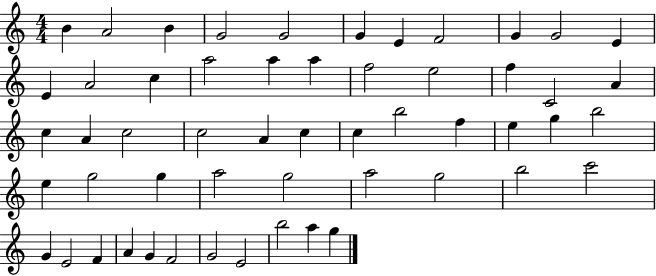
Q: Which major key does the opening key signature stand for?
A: C major